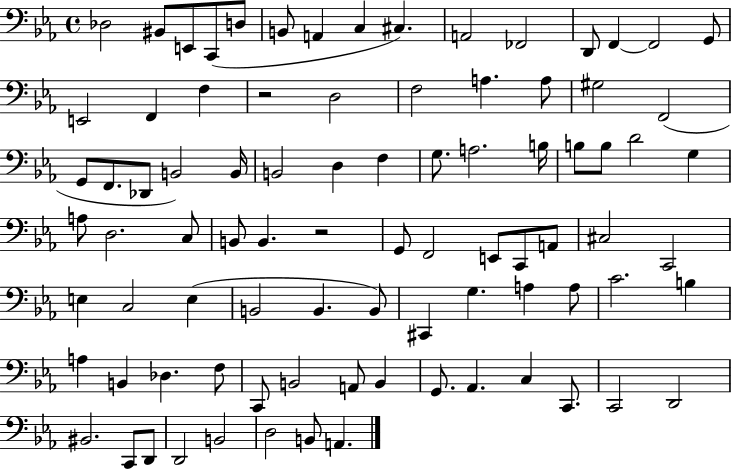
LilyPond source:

{
  \clef bass
  \time 4/4
  \defaultTimeSignature
  \key ees \major
  des2 bis,8 e,8 c,8( d8 | b,8 a,4 c4 cis4.) | a,2 fes,2 | d,8 f,4~ f,2 g,8 | \break e,2 f,4 f4 | r2 d2 | f2 a4. a8 | gis2 f,2( | \break g,8 f,8. des,8 b,2) b,16 | b,2 d4 f4 | g8. a2. b16 | b8 b8 d'2 g4 | \break a8 d2. c8 | b,8 b,4. r2 | g,8 f,2 e,8 c,8 a,8 | cis2 c,2 | \break e4 c2 e4( | b,2 b,4. b,8) | cis,4 g4. a4 a8 | c'2. b4 | \break a4 b,4 des4. f8 | c,8 b,2 a,8 b,4 | g,8. aes,4. c4 c,8. | c,2 d,2 | \break bis,2. c,8 d,8 | d,2 b,2 | d2 b,8 a,4. | \bar "|."
}